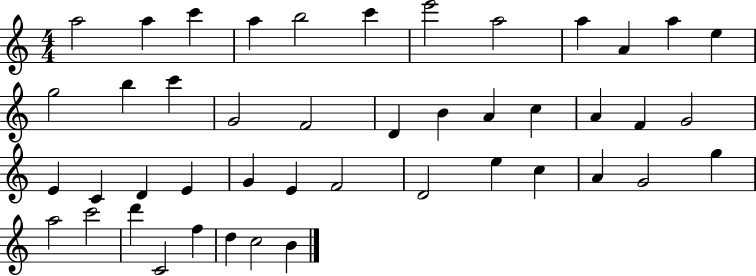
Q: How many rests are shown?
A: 0